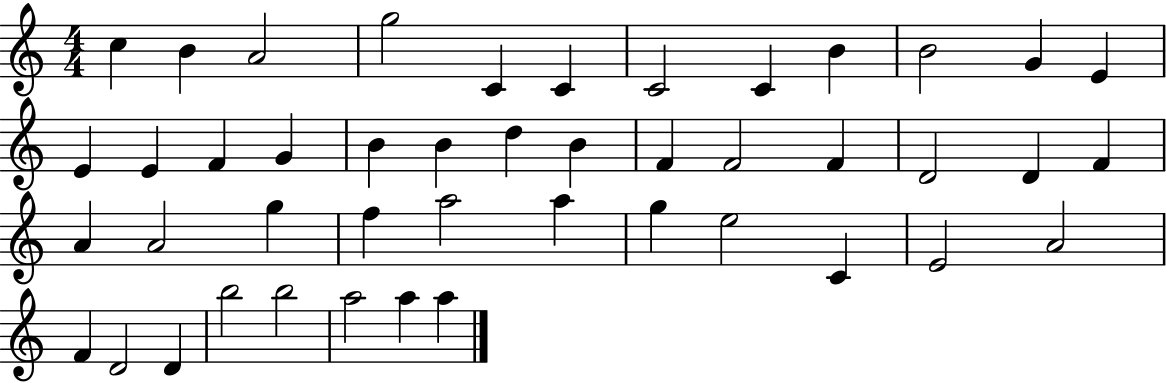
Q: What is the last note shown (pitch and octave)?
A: A5